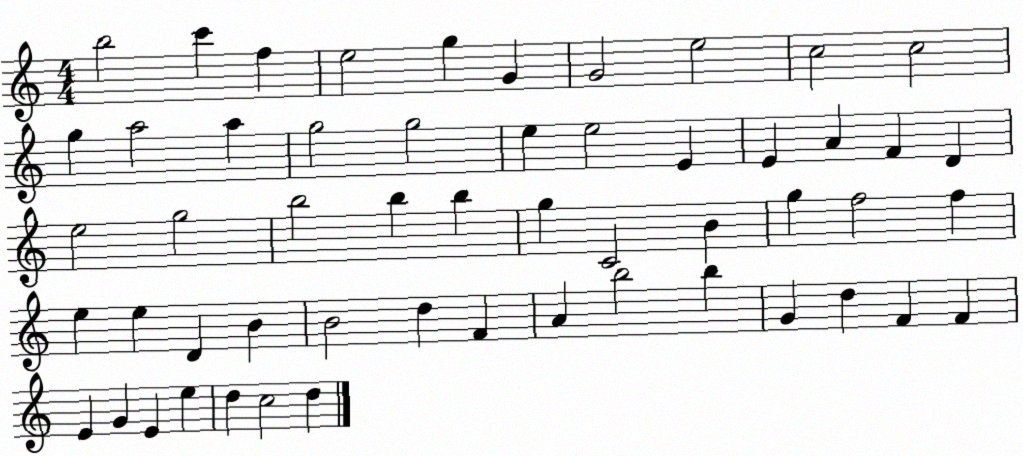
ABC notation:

X:1
T:
M:4/4
L:1/8
K:C
b4 c'2 f2 | e4 g2 G2 | G4 e4 | c4 c4 |
g2 a4 a2 | g4 g4 | e2 e4 E2 | E2 A2 F2 D2 |
e4 g4 | b4 b2 b2 | g2 C4 B2 | g2 f4 f2 |
e2 e2 D2 B2 | B4 d2 F2 | A2 b4 b2 | G2 d2 F2 F2 |
E2 G2 E2 e2 | d2 c4 d2 |]